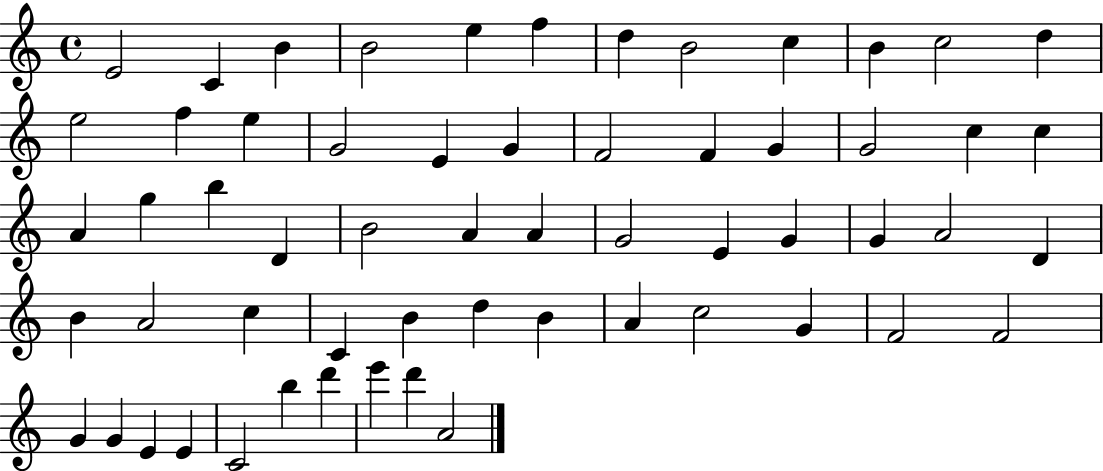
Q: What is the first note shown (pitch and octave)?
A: E4